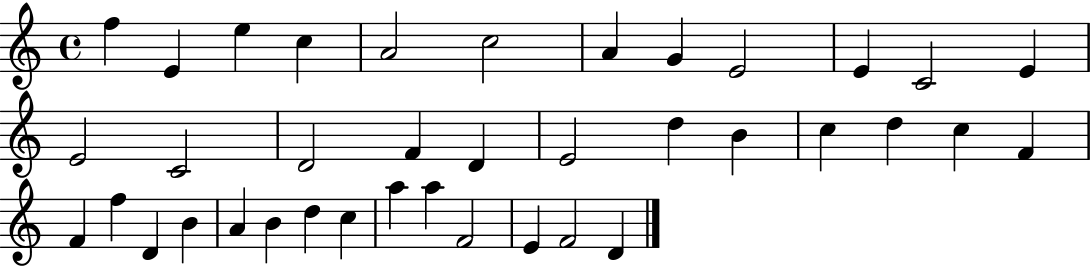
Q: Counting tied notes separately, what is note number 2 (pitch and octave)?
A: E4